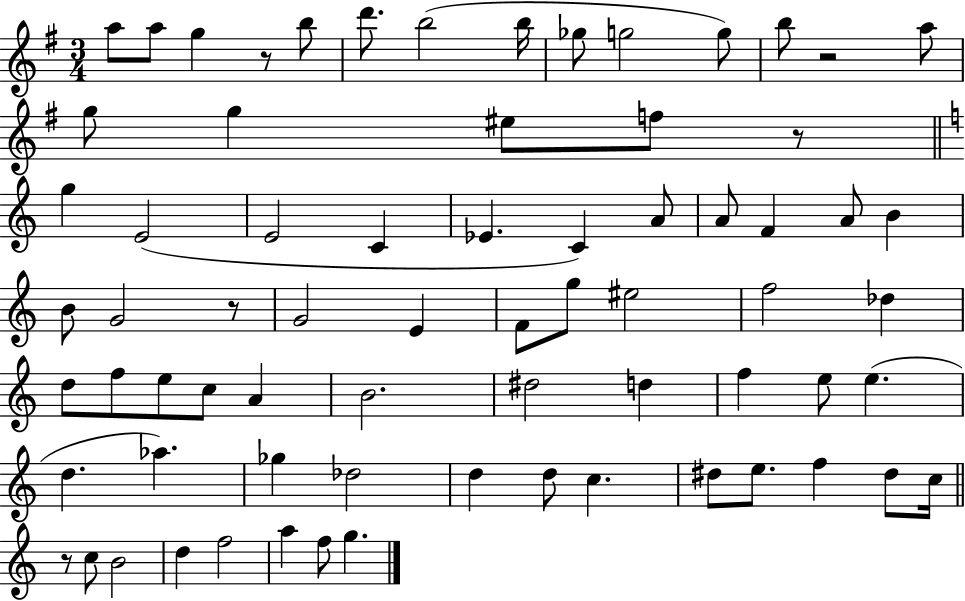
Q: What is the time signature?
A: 3/4